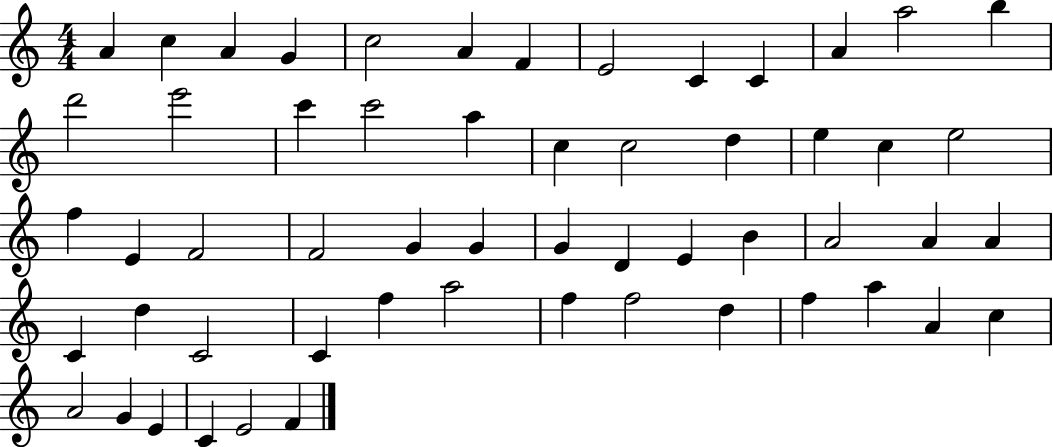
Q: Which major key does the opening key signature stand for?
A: C major